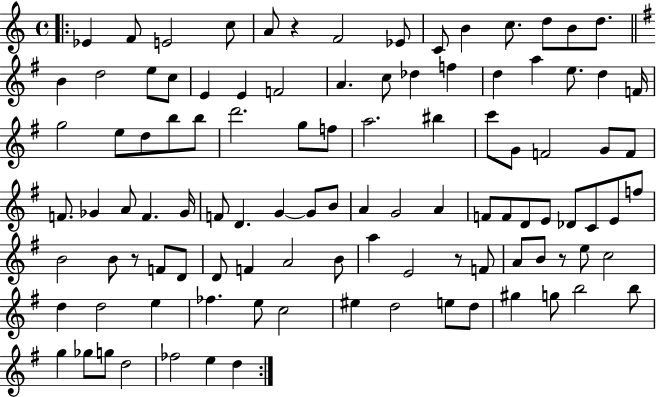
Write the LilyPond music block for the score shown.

{
  \clef treble
  \time 4/4
  \defaultTimeSignature
  \key c \major
  \repeat volta 2 { \bar ".|:" ees'4 f'8 e'2 c''8 | a'8 r4 f'2 ees'8 | c'8 b'4 c''8. d''8 b'8 d''8. | \bar "||" \break \key g \major b'4 d''2 e''8 c''8 | e'4 e'4 f'2 | a'4. c''8 des''4 f''4 | d''4 a''4 e''8. d''4 f'16 | \break g''2 e''8 d''8 b''8 b''8 | d'''2. g''8 f''8 | a''2. bis''4 | c'''8 g'8 f'2 g'8 f'8 | \break f'8. ges'4 a'8 f'4. ges'16 | f'8 d'4. g'4~ g'8 b'8 | a'4 g'2 a'4 | f'8 f'8 d'8 e'8 des'8 c'8 e'8 f''8 | \break b'2 b'8 r8 f'8 d'8 | d'8 f'4 a'2 b'8 | a''4 e'2 r8 f'8 | a'8 b'8 r8 e''8 c''2 | \break d''4 d''2 e''4 | fes''4. e''8 c''2 | eis''4 d''2 e''8 d''8 | gis''4 g''8 b''2 b''8 | \break g''4 ges''8 g''8 d''2 | fes''2 e''4 d''4 | }
}